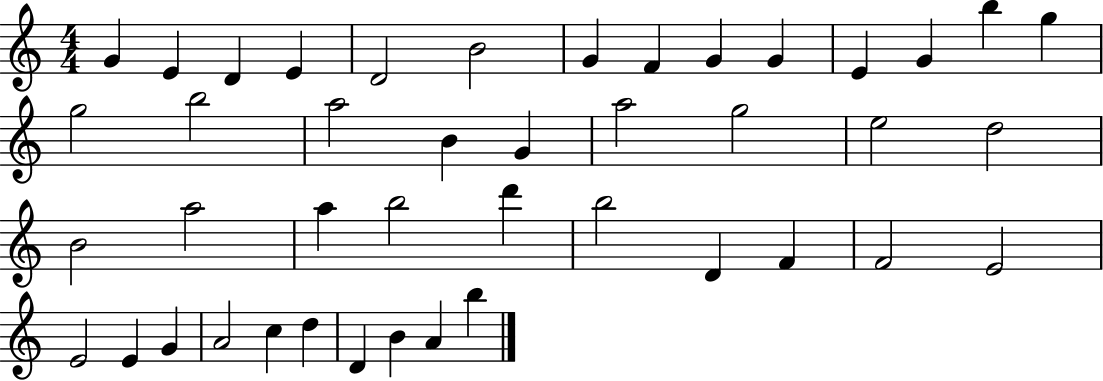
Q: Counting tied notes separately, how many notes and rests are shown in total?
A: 43